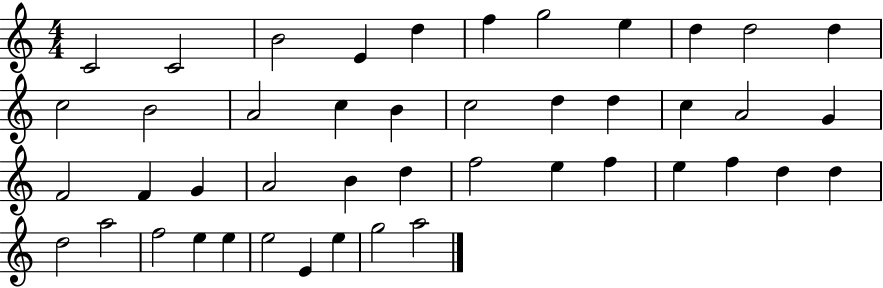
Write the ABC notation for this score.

X:1
T:
M:4/4
L:1/8
K:C
C4 C4 | B4 E2 d2 | f2 g4 e2 | d2 d4 d2 |
c4 B4 | A4 c2 B2 | c4 d2 d2 | c2 A4 G2 |
F4 F2 G2 | A4 B2 d2 | f4 e2 f2 | e2 f2 d2 d2 |
d4 a4 | f4 e2 e2 | e4 E2 e2 | g4 a4 |]